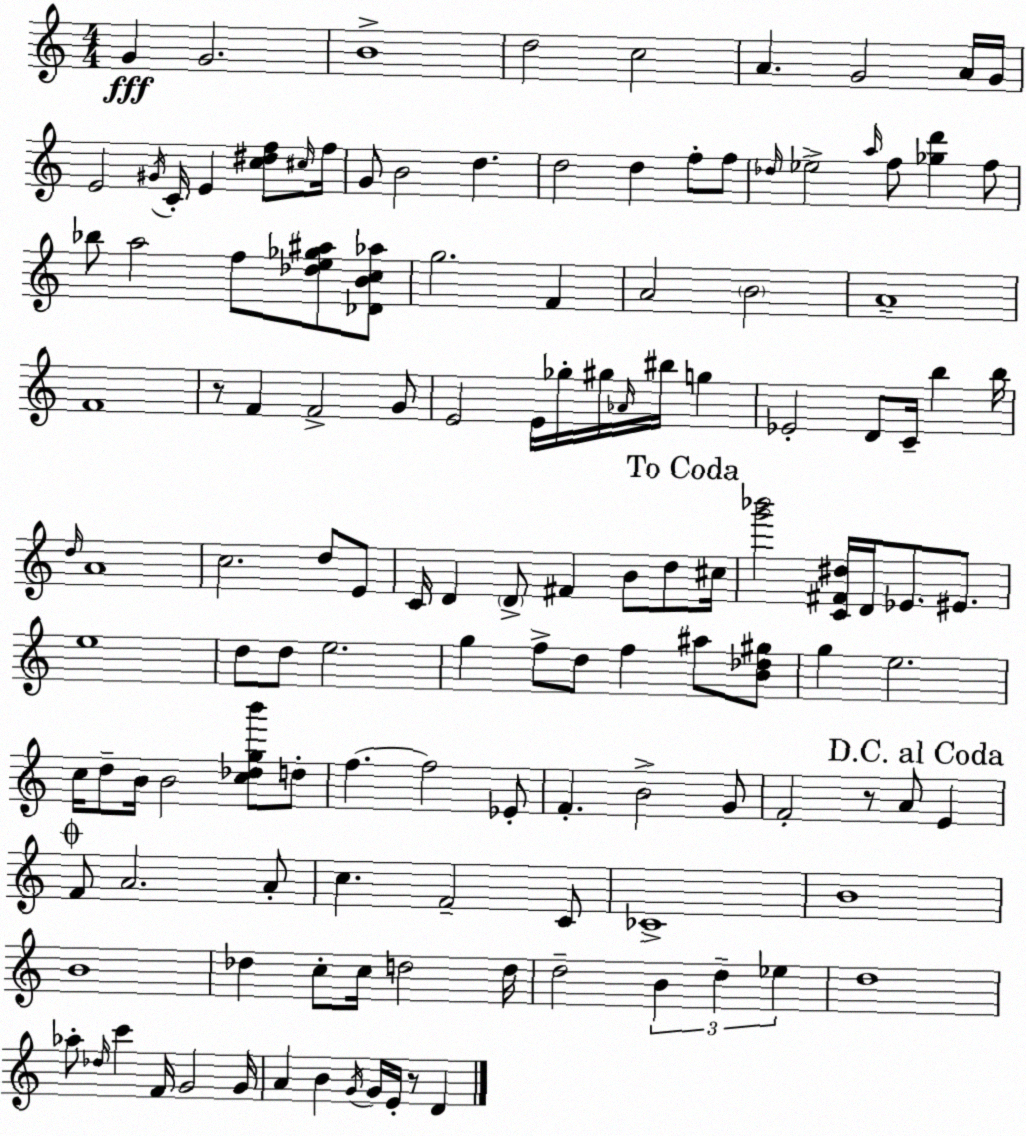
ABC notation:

X:1
T:
M:4/4
L:1/8
K:Am
!fff!G2 G6 | !accent!B8 | d4 c4 | A3 G4 A/2 G/2 |
E4 {/^G/2} .C/2 E2 [c^df] {^c/2} f/2 | G B4 d3 | d4 d2 .f f | {_d/2} !accent!_e4 {a/2} f [_g=d']2 f |
_b a4 f [_de_g^a] [_D=Bc_a] | g6 F2 | A4 B4 | !tenuto!A8 |
F8 | z F2 !accent!F4 G | E4 E/2 ._g/2 ^g/2 {_A/2} ^b/2 =g2 | ._E4 D !tenuto!C/2 b2 b/2 |
{d/2} A8 | c6 d E | C/2 D2 !accent!D ^F2 B d ^c/2 "^To Coda"| [g'_b']4 [C^F^d]/2 =D/2 _E3/2 ^E3/2 |
e8 | d d e6 | g2 !accent!f d f2 ^a [B_d^g] | g2 e6 |
c/2 !tenuto!d B/2 B4 [c_dgb'] .=d | f3- f4 ._E | .F3 !accent!B4 G | .F4 z A E2 "^D.C. al Coda"|
!coda!F A6 .A | c3 !tenuto!F4 C | !accent!_C8 | B8 |
B8 | _d2 .c c/2 =d4 =d/2 | !tenuto!d4 (3B2 !tenuto!d2 _e2 | d8 |
._a {_d/2} c'2 F/2 G4 G/2 | A2 B2 {/G/2} G/2 .E/2 z D2 |]